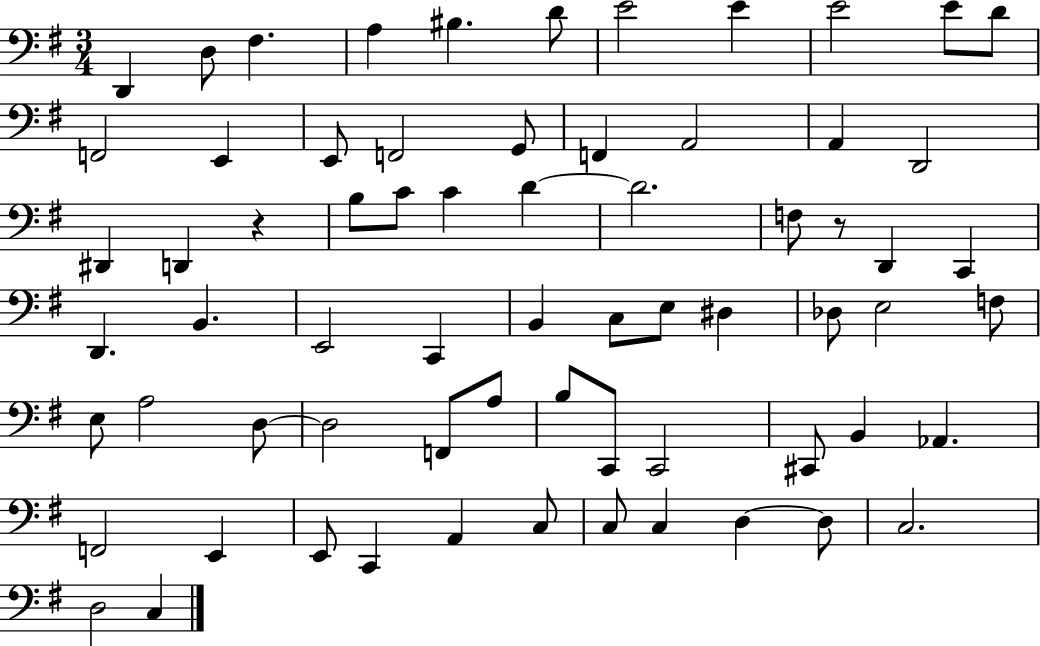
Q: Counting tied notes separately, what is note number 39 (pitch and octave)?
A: Db3